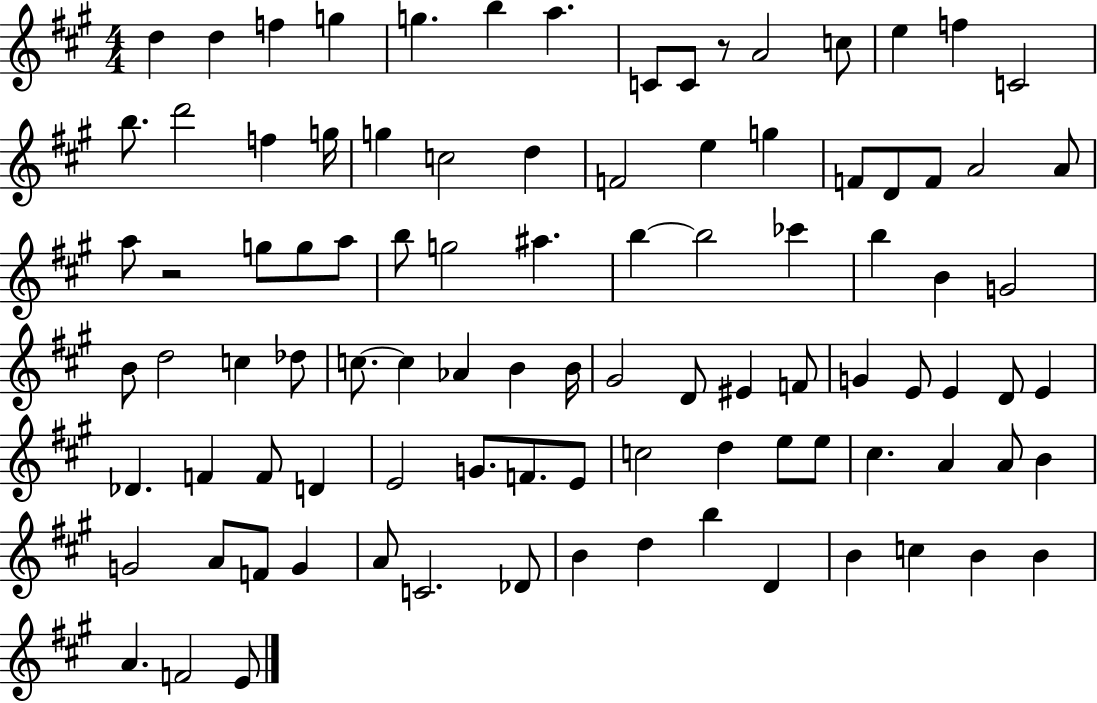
D5/q D5/q F5/q G5/q G5/q. B5/q A5/q. C4/e C4/e R/e A4/h C5/e E5/q F5/q C4/h B5/e. D6/h F5/q G5/s G5/q C5/h D5/q F4/h E5/q G5/q F4/e D4/e F4/e A4/h A4/e A5/e R/h G5/e G5/e A5/e B5/e G5/h A#5/q. B5/q B5/h Cb6/q B5/q B4/q G4/h B4/e D5/h C5/q Db5/e C5/e. C5/q Ab4/q B4/q B4/s G#4/h D4/e E#4/q F4/e G4/q E4/e E4/q D4/e E4/q Db4/q. F4/q F4/e D4/q E4/h G4/e. F4/e. E4/e C5/h D5/q E5/e E5/e C#5/q. A4/q A4/e B4/q G4/h A4/e F4/e G4/q A4/e C4/h. Db4/e B4/q D5/q B5/q D4/q B4/q C5/q B4/q B4/q A4/q. F4/h E4/e